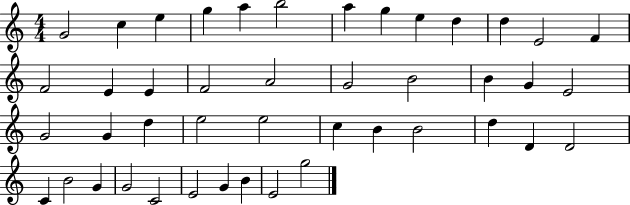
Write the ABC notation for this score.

X:1
T:
M:4/4
L:1/8
K:C
G4 c2 e2 | g2 a2 b4 | a2 g2 e2 d2 | d2 E4 F2 |
F4 E2 E2 | F4 A4 | G4 B4 | B2 G2 E4 |
G4 G2 d2 | e4 e4 | c2 B2 B4 | d2 D2 D4 |
C2 B4 G2 | G4 C4 | E4 G2 B2 | E4 g4 |]